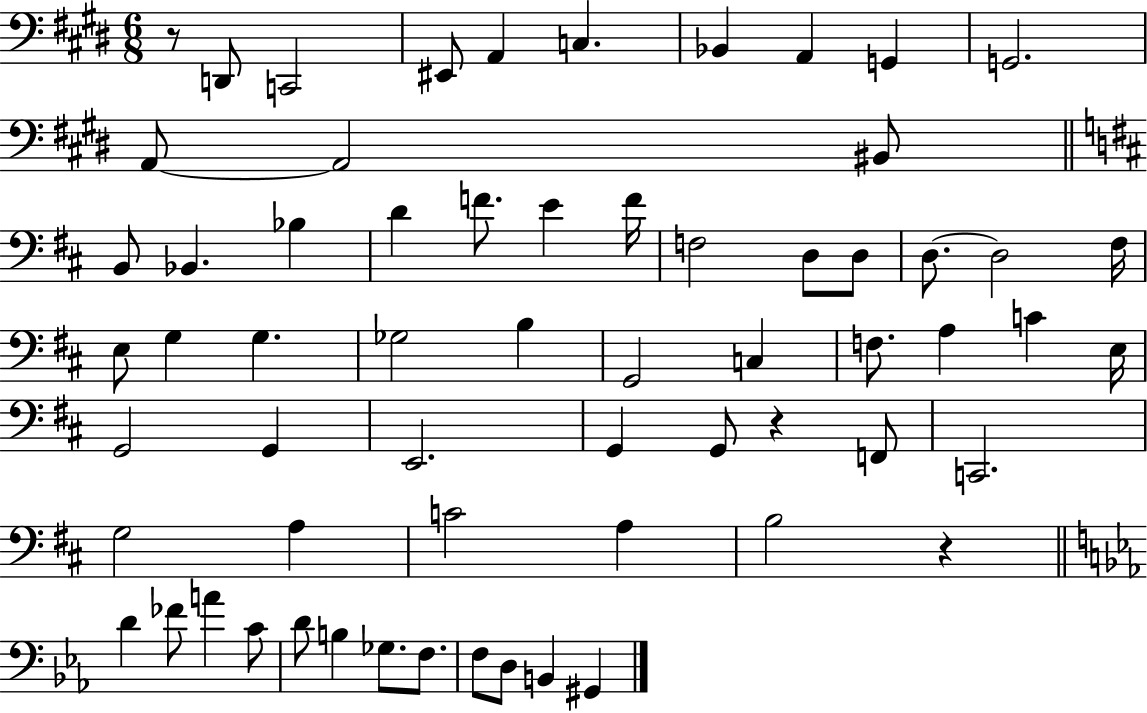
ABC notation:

X:1
T:
M:6/8
L:1/8
K:E clef=bass
z =D,, =C,,4 | ^E,, A,,2 =C,3 | _B,,2 A,,2 =G,,2 | =G,,6 |
A,,- A,,4 ^B,, ||
K:D clef=bass
B,, _B,,3 _B,2 | D2 =F3/2 E2 =F/2 | =F,4 D, D, | D,3/2- D,4 F,/2 |
E, G,2 G,3 | _G,4 B,2 | G,,4 =C,2 | =F,3/2 A,2 =C2 E,/2 |
G,,4 G,,2 | E,,6 | G,,2 G,, z2 =F,, | =C,,6 |
G,4 A,2 | =C4 A,2 | B,4 z2 ||
K:Eb clef=bass
D2 _F =A2 C | D =B,2 _G,3/2 F,3/2 | F, D, =B,,2 ^G,,2 |]